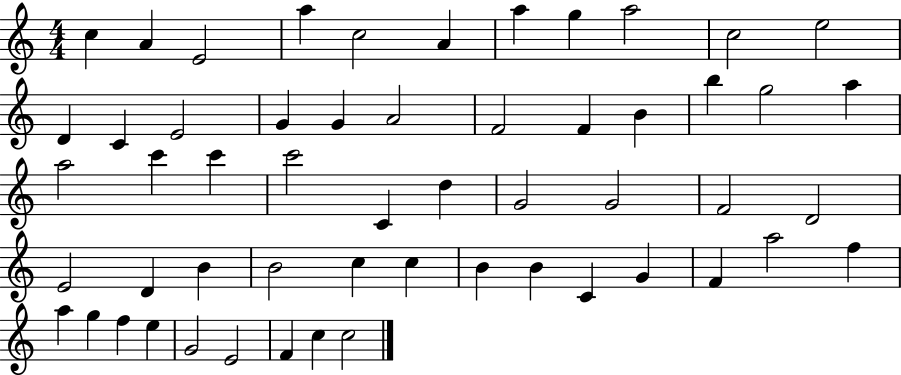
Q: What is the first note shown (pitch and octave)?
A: C5